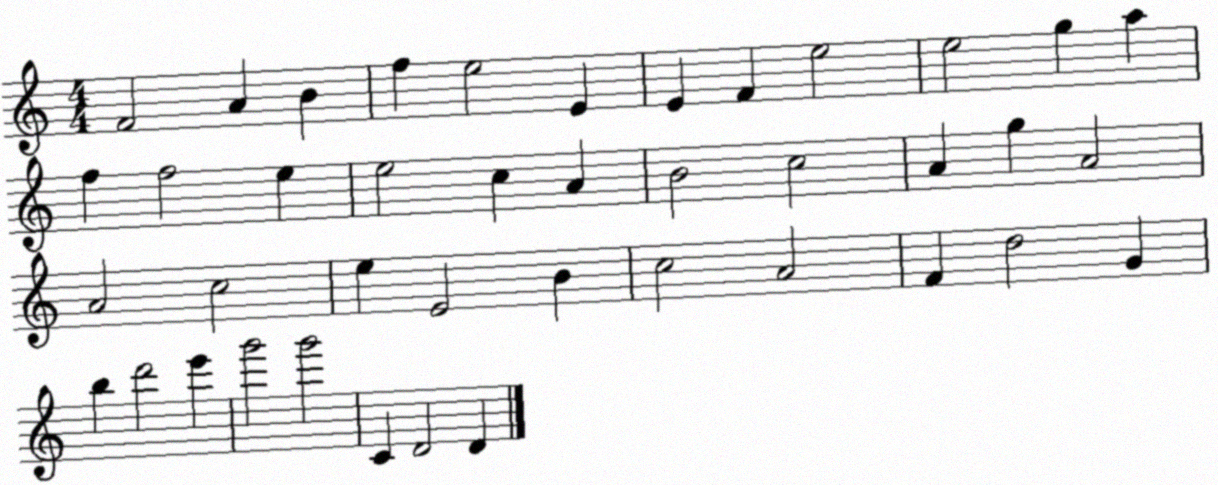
X:1
T:
M:4/4
L:1/8
K:C
F4 A2 B2 | f2 e4 E2 | E2 F2 e4 | e4 g2 a2 |
f2 f4 e2 | e4 c2 A2 | B4 c4 | A2 g2 A4 |
A4 c4 | e2 E4 B2 | c4 A4 | F2 d4 G2 |
b2 d'4 e'2 | g'4 g'4 | C2 D4 D2 |]